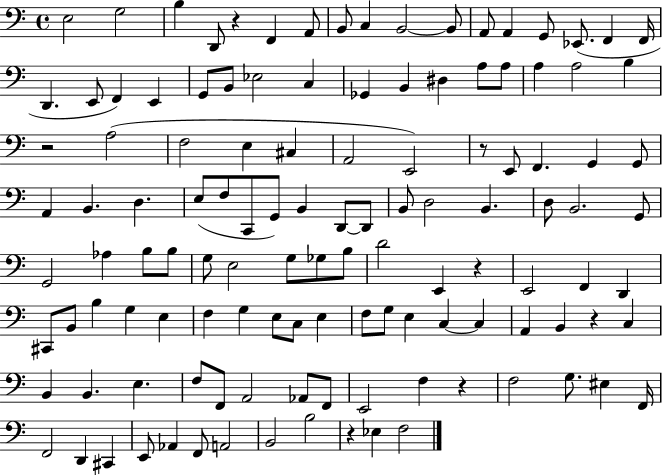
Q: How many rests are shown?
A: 7